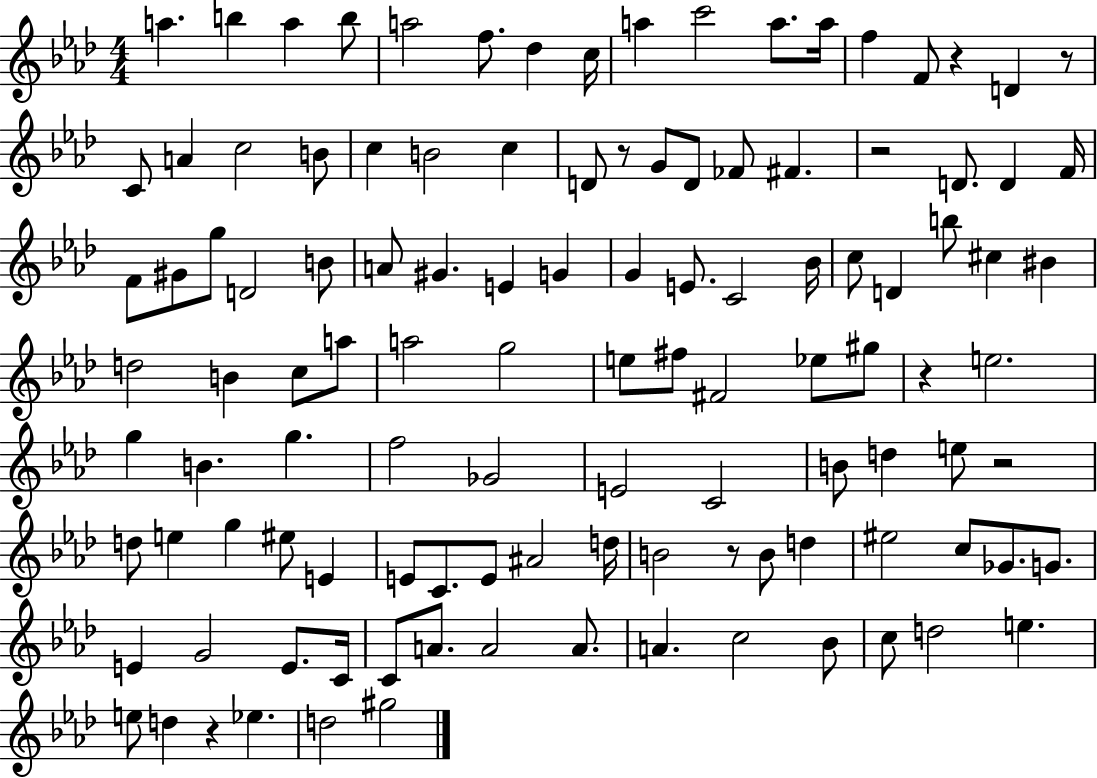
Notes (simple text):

A5/q. B5/q A5/q B5/e A5/h F5/e. Db5/q C5/s A5/q C6/h A5/e. A5/s F5/q F4/e R/q D4/q R/e C4/e A4/q C5/h B4/e C5/q B4/h C5/q D4/e R/e G4/e D4/e Fb4/e F#4/q. R/h D4/e. D4/q F4/s F4/e G#4/e G5/e D4/h B4/e A4/e G#4/q. E4/q G4/q G4/q E4/e. C4/h Bb4/s C5/e D4/q B5/e C#5/q B#4/q D5/h B4/q C5/e A5/e A5/h G5/h E5/e F#5/e F#4/h Eb5/e G#5/e R/q E5/h. G5/q B4/q. G5/q. F5/h Gb4/h E4/h C4/h B4/e D5/q E5/e R/h D5/e E5/q G5/q E#5/e E4/q E4/e C4/e. E4/e A#4/h D5/s B4/h R/e B4/e D5/q E#5/h C5/e Gb4/e. G4/e. E4/q G4/h E4/e. C4/s C4/e A4/e. A4/h A4/e. A4/q. C5/h Bb4/e C5/e D5/h E5/q. E5/e D5/q R/q Eb5/q. D5/h G#5/h